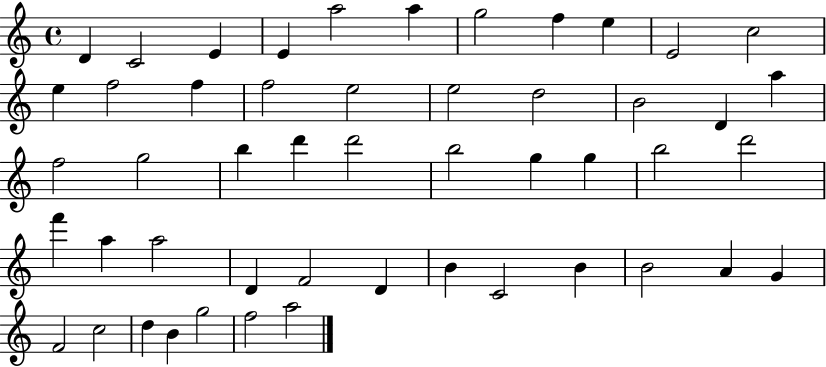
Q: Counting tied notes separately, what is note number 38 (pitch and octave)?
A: B4